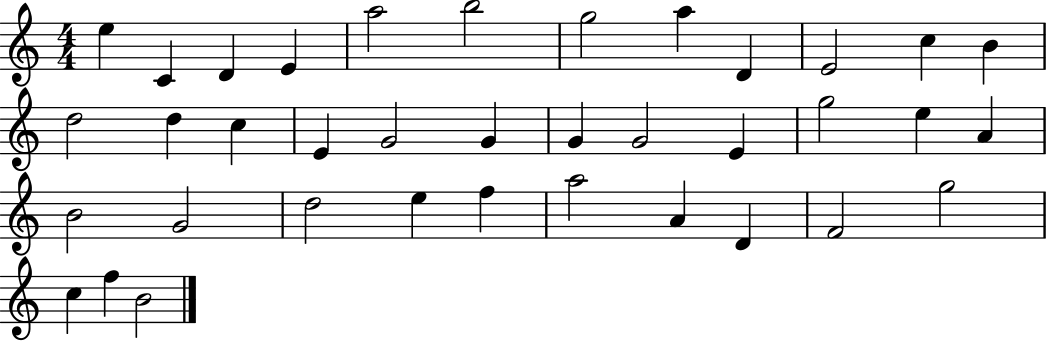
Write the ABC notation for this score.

X:1
T:
M:4/4
L:1/8
K:C
e2 C2 D2 E2 | a4 b4 | g4 a2 D2 | E4 c2 B2 |
d4 d2 c2 | E2 G4 G2 | G2 G4 E2 | g4 e2 A2 |
B4 G4 | d4 e2 f2 | a4 A2 D2 | F4 g4 |
c2 f2 B4 |]